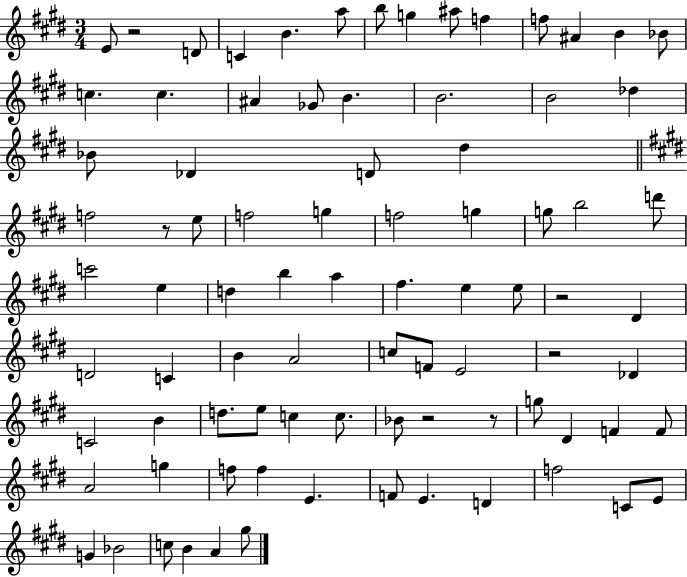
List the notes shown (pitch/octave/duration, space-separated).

E4/e R/h D4/e C4/q B4/q. A5/e B5/e G5/q A#5/e F5/q F5/e A#4/q B4/q Bb4/e C5/q. C5/q. A#4/q Gb4/e B4/q. B4/h. B4/h Db5/q Bb4/e Db4/q D4/e D#5/q F5/h R/e E5/e F5/h G5/q F5/h G5/q G5/e B5/h D6/e C6/h E5/q D5/q B5/q A5/q F#5/q. E5/q E5/e R/h D#4/q D4/h C4/q B4/q A4/h C5/e F4/e E4/h R/h Db4/q C4/h B4/q D5/e. E5/e C5/q C5/e. Bb4/e R/h R/e G5/e D#4/q F4/q F4/e A4/h G5/q F5/e F5/q E4/q. F4/e E4/q. D4/q F5/h C4/e E4/e G4/q Bb4/h C5/e B4/q A4/q G#5/e